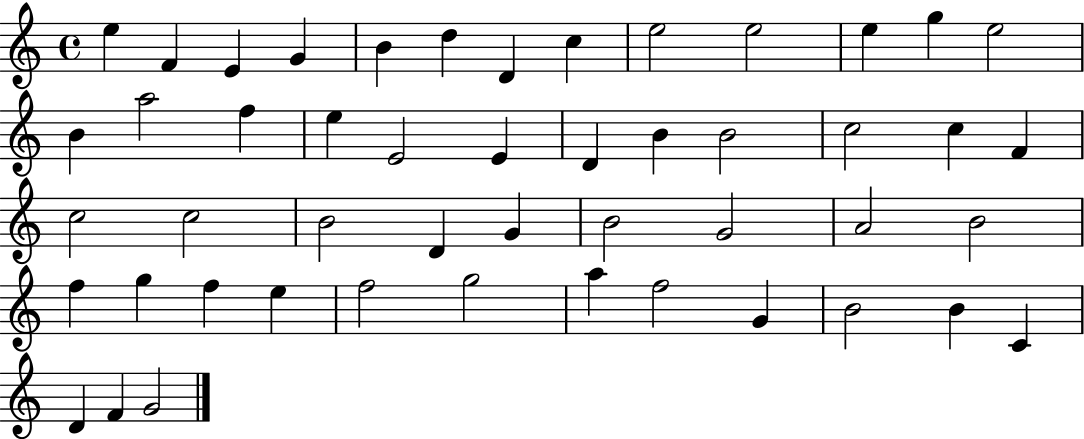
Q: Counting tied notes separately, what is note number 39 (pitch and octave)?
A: F5